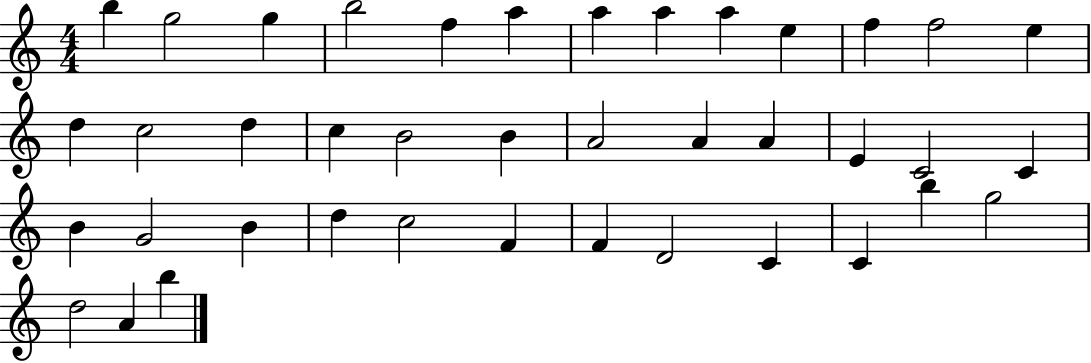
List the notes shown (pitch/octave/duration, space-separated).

B5/q G5/h G5/q B5/h F5/q A5/q A5/q A5/q A5/q E5/q F5/q F5/h E5/q D5/q C5/h D5/q C5/q B4/h B4/q A4/h A4/q A4/q E4/q C4/h C4/q B4/q G4/h B4/q D5/q C5/h F4/q F4/q D4/h C4/q C4/q B5/q G5/h D5/h A4/q B5/q